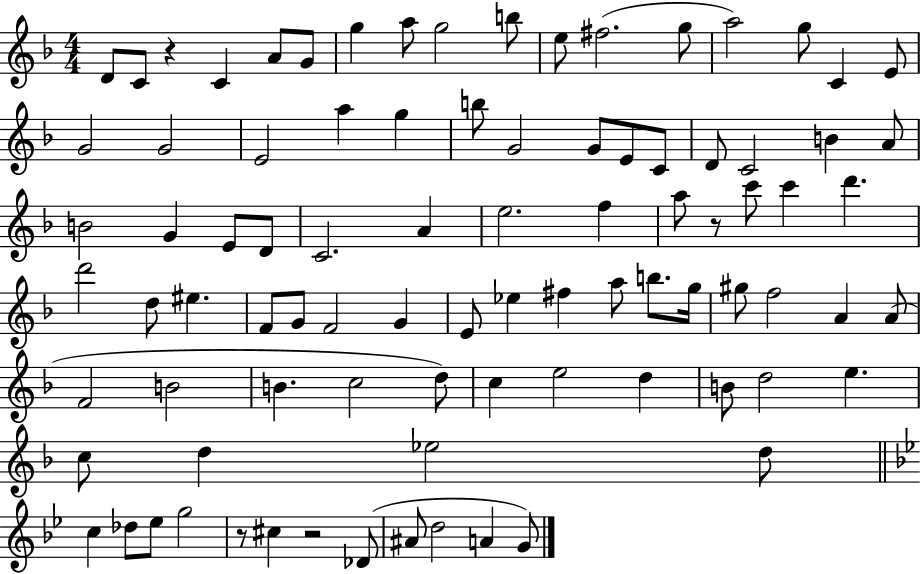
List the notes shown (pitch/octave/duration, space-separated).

D4/e C4/e R/q C4/q A4/e G4/e G5/q A5/e G5/h B5/e E5/e F#5/h. G5/e A5/h G5/e C4/q E4/e G4/h G4/h E4/h A5/q G5/q B5/e G4/h G4/e E4/e C4/e D4/e C4/h B4/q A4/e B4/h G4/q E4/e D4/e C4/h. A4/q E5/h. F5/q A5/e R/e C6/e C6/q D6/q. D6/h D5/e E#5/q. F4/e G4/e F4/h G4/q E4/e Eb5/q F#5/q A5/e B5/e. G5/s G#5/e F5/h A4/q A4/e F4/h B4/h B4/q. C5/h D5/e C5/q E5/h D5/q B4/e D5/h E5/q. C5/e D5/q Eb5/h D5/e C5/q Db5/e Eb5/e G5/h R/e C#5/q R/h Db4/e A#4/e D5/h A4/q G4/e